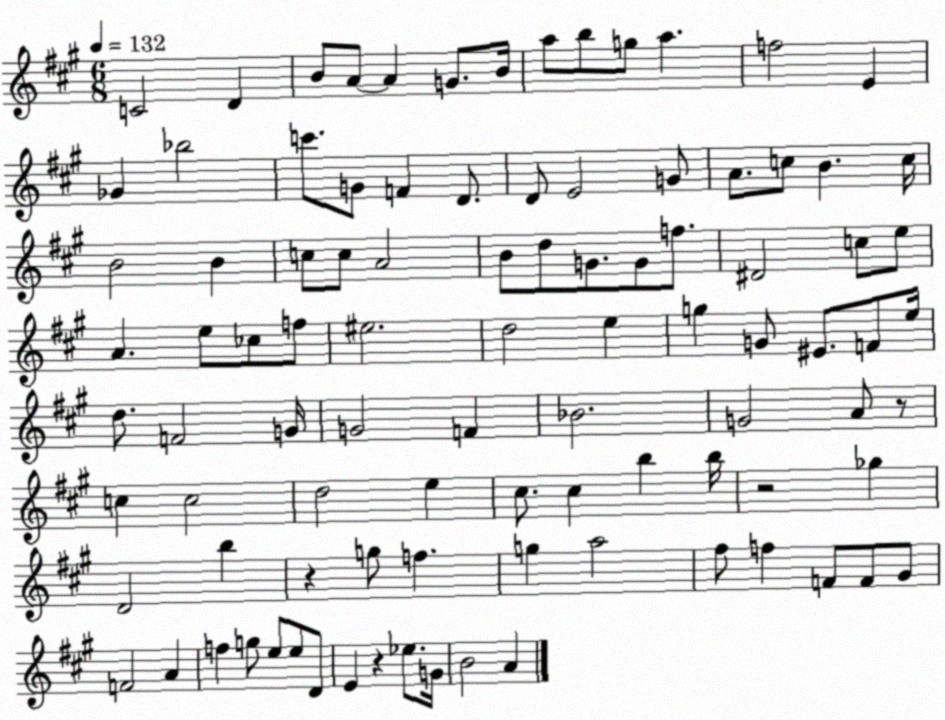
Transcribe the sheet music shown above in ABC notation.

X:1
T:
M:6/8
L:1/8
Q:1/4=132
K:A
=C4 D2 | B A- A2 =G3/2 B/2 | a b =g a3 | =f4 E2 |
_G2 _b4 | =c'3/2 =G =F2 D3/2 | D E4 =G | A3/2 =c B3 =c/2 |
B4 B2 | =c =c A4 | B d =G3/2 =G =f3/2 | ^D4 =c e |
A3 e _c =f | ^e6 | d4 e2 | =g2 =G ^E3/2 =F =e/2 |
d3/2 =F4 =G/2 | =G4 =F2 | _B6 | =G4 A z |
=c2 =c4 | d4 e2 | c3/2 c2 b2 b/2 | z4 _g2 |
D4 b2 | z2 =g =f3 | =g2 a4 | f =f2 =F =F G |
=F4 A2 | =f2 =g e e D | E2 z2 _e3/2 =G/2 | B4 A2 |]